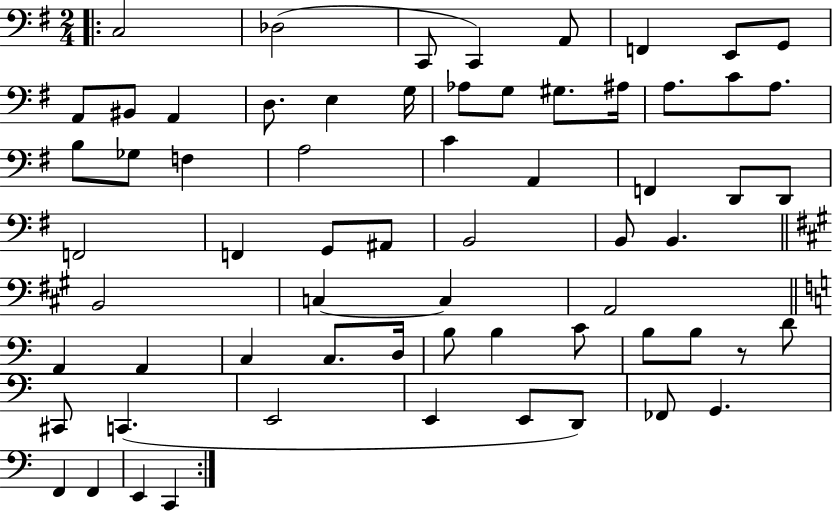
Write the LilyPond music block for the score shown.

{
  \clef bass
  \numericTimeSignature
  \time 2/4
  \key g \major
  \repeat volta 2 { \bar ".|:" c2 | des2( | c,8 c,4) a,8 | f,4 e,8 g,8 | \break a,8 bis,8 a,4 | d8. e4 g16 | aes8 g8 gis8. ais16 | a8. c'8 a8. | \break b8 ges8 f4 | a2 | c'4 a,4 | f,4 d,8 d,8 | \break f,2 | f,4 g,8 ais,8 | b,2 | b,8 b,4. | \break \bar "||" \break \key a \major b,2 | c4~ c4 | a,2 | \bar "||" \break \key c \major a,4 a,4 | c4 c8. d16 | b8 b4 c'8 | b8 b8 r8 d'8 | \break cis,8 c,4.( | e,2 | e,4 e,8 d,8) | fes,8 g,4. | \break f,4 f,4 | e,4 c,4 | }
}